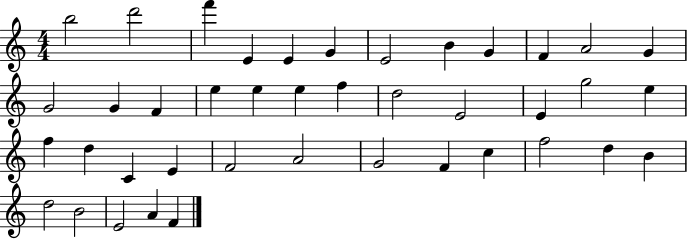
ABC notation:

X:1
T:
M:4/4
L:1/8
K:C
b4 d'4 | f'2 E2 E2 G2 | E4 B2 G2 | F2 A4 G2 |
G4 G2 F2 | e2 e2 e2 f2 | d4 E4 | E2 g4 e2 |
f2 d2 C2 E2 | F4 A4 | G4 F2 c2 | f4 d2 B2 |
d4 B4 | E4 A2 F2 |]